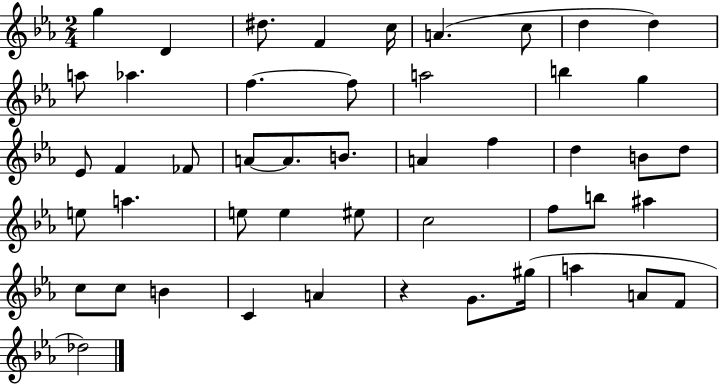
G5/q D4/q D#5/e. F4/q C5/s A4/q. C5/e D5/q D5/q A5/e Ab5/q. F5/q. F5/e A5/h B5/q G5/q Eb4/e F4/q Fb4/e A4/e A4/e. B4/e. A4/q F5/q D5/q B4/e D5/e E5/e A5/q. E5/e E5/q E#5/e C5/h F5/e B5/e A#5/q C5/e C5/e B4/q C4/q A4/q R/q G4/e. G#5/s A5/q A4/e F4/e Db5/h